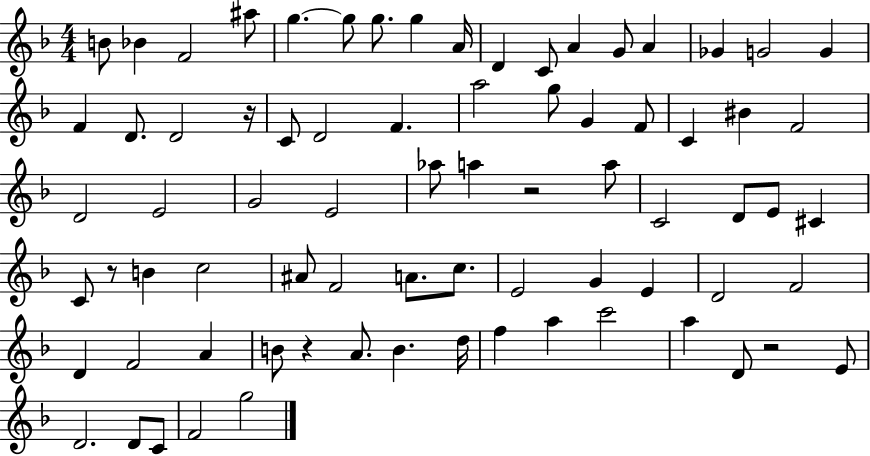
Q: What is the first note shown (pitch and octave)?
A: B4